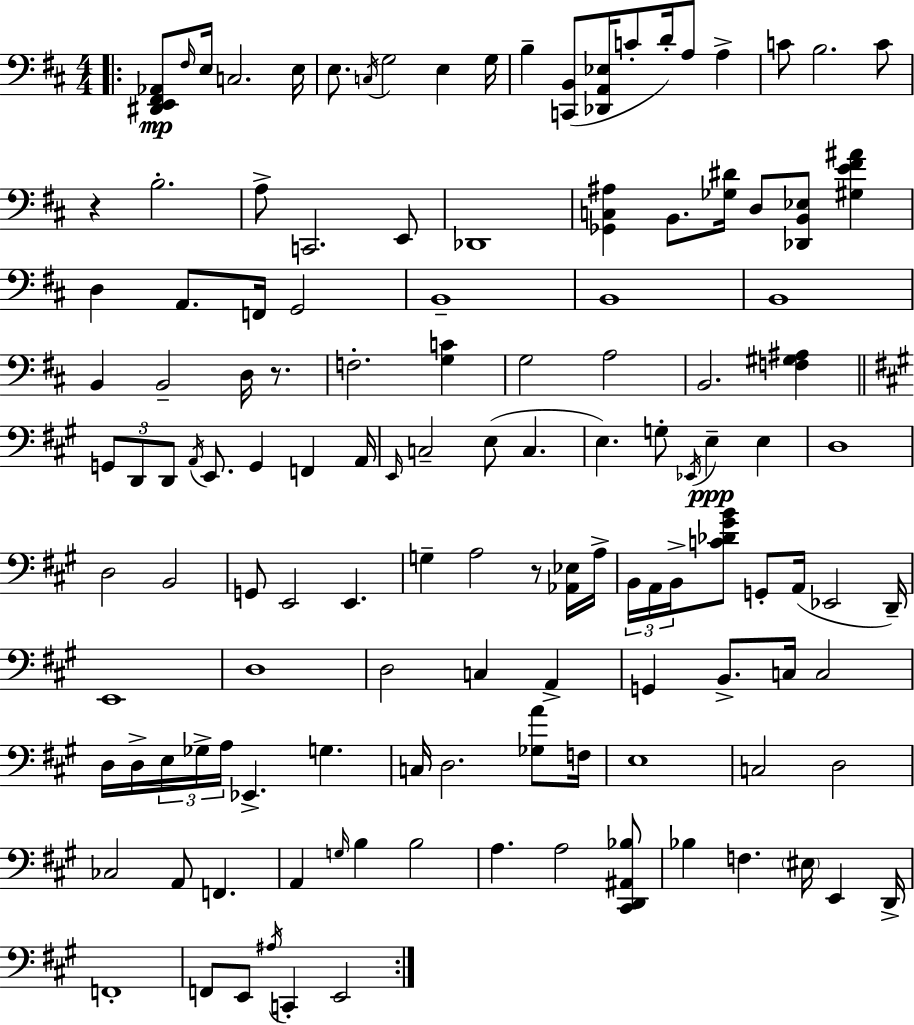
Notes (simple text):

[D#2,E2,F#2,Ab2]/e {F#3/s} E3/s C3/h. E3/s E3/e. {C3/s} G3/h E3/q G3/s B3/q [C2,B2]/e [Db2,A2,Eb3]/s C4/e D4/s A3/e A3/q C4/e B3/h. C4/e R/q B3/h. A3/e C2/h. E2/e Db2/w [Gb2,C3,A#3]/q B2/e. [Gb3,D#4]/s D3/e [Db2,B2,Eb3]/e [G#3,E4,F#4,A#4]/q D3/q A2/e. F2/s G2/h B2/w B2/w B2/w B2/q B2/h D3/s R/e. F3/h. [G3,C4]/q G3/h A3/h B2/h. [F3,G#3,A#3]/q 3(G2/e D2/e D2/e) {A2/s} E2/e. G2/q F2/q A2/s {E2/s} C3/h E3/e C3/q. E3/q. G3/e {Eb2/s} E3/q E3/q D3/w D3/h B2/h G2/e E2/h E2/q. G3/q A3/h R/e [Ab2,Eb3]/s A3/s 3(B2/s A2/s B2/s) [C4,Db4,G#4,B4]/e G2/e A2/s Eb2/h D2/s E2/w D3/w D3/h C3/q A2/q G2/q B2/e. C3/s C3/h D3/s D3/s 3(E3/s Gb3/s A3/s) Eb2/q. G3/q. C3/s D3/h. [Gb3,A4]/e F3/s E3/w C3/h D3/h Cb3/h A2/e F2/q. A2/q {G3/s} B3/q B3/h A3/q. A3/h [C#2,D2,A#2,Bb3]/e Bb3/q F3/q. E#3/s E2/q D2/s F2/w F2/e E2/e {A#3/s} C2/q E2/h